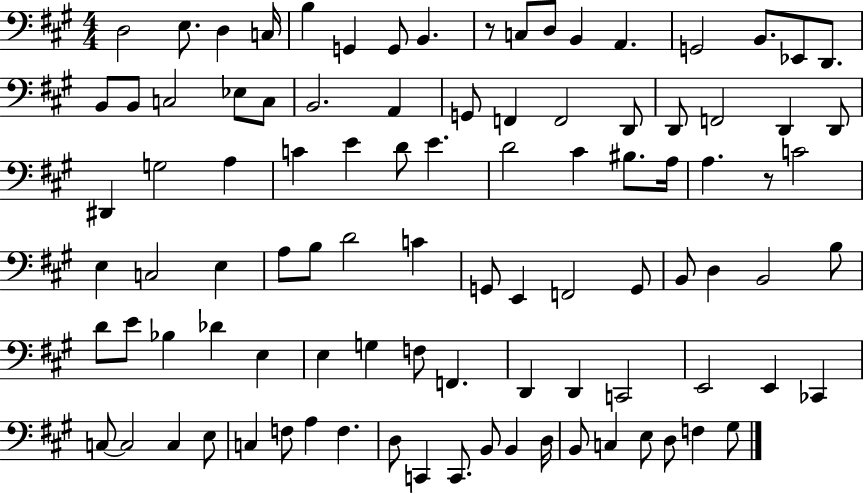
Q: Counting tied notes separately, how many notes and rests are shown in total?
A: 96